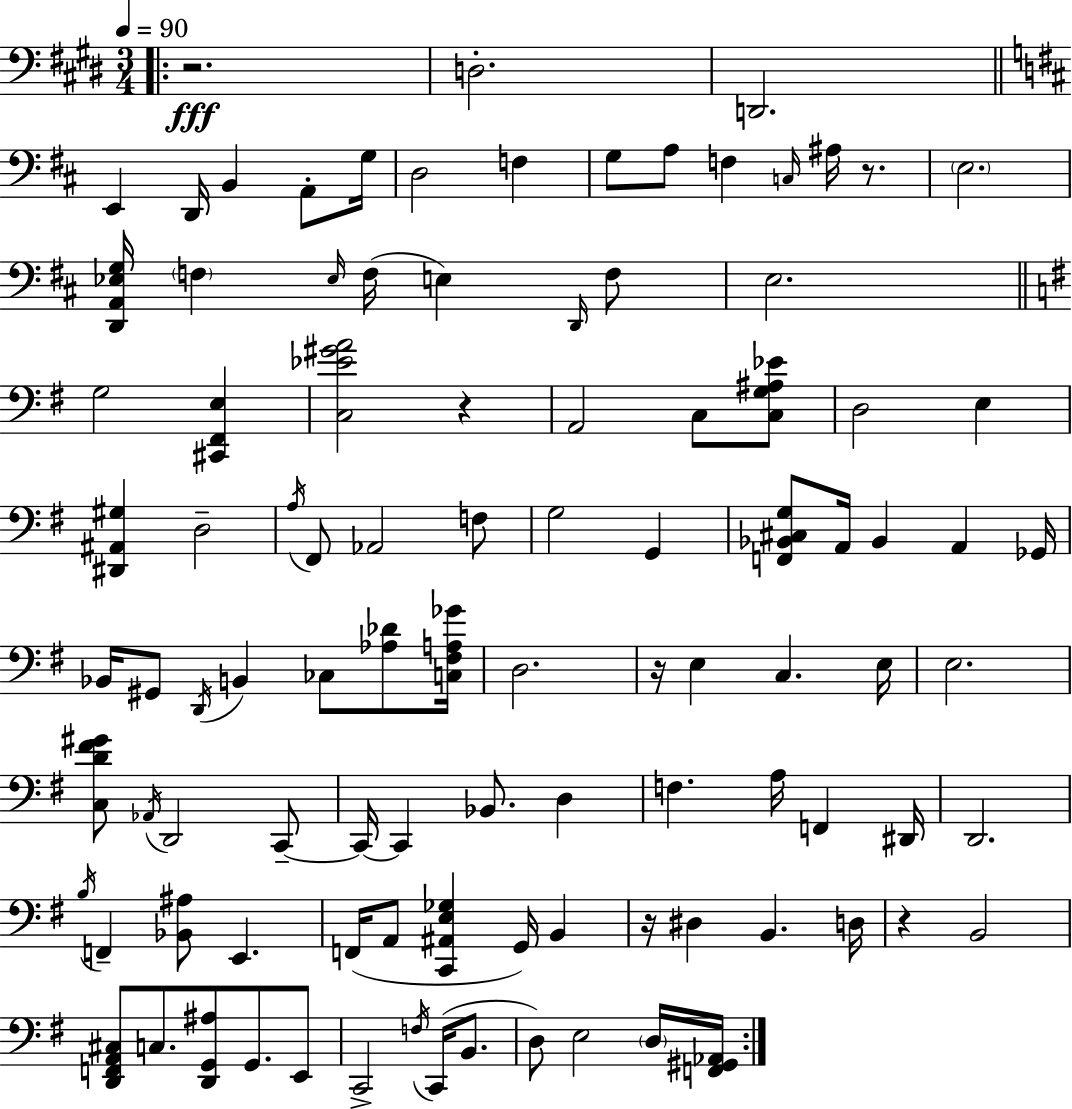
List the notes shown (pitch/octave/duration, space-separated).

R/h. D3/h. D2/h. E2/q D2/s B2/q A2/e G3/s D3/h F3/q G3/e A3/e F3/q {C3/s} A#3/s R/e. E3/h. [D2,A2,Eb3,G3]/s F3/q {Eb3/s} F3/s E3/q {D2/s} F3/e E3/h. G3/h [C#2,F#2,E3]/q [C3,Eb4,G#4,A4]/h R/q A2/h C3/e [C3,G3,A#3,Eb4]/e D3/h E3/q [D#2,A#2,G#3]/q D3/h {A3/s} F#2/e Ab2/h F3/e G3/h G2/q [F2,Bb2,C#3,G3]/e A2/s Bb2/q A2/q Gb2/s Bb2/s G#2/e {D2/s} B2/q Cb3/e [Ab3,Db4]/e [C3,F#3,A3,Gb4]/s D3/h. R/s E3/q C3/q. E3/s E3/h. [C3,D4,F#4,G#4]/e {Ab2/s} D2/h C2/e C2/s C2/q Bb2/e. D3/q F3/q. A3/s F2/q D#2/s D2/h. {B3/s} F2/q [Bb2,A#3]/e E2/q. F2/s A2/e [C2,A#2,E3,Gb3]/q G2/s B2/q R/s D#3/q B2/q. D3/s R/q B2/h [D2,F2,A2,C#3]/e C3/e. [D2,G2,A#3]/e G2/e. E2/e C2/h {F3/s} C2/s B2/e. D3/e E3/h D3/s [F2,G#2,Ab2]/s